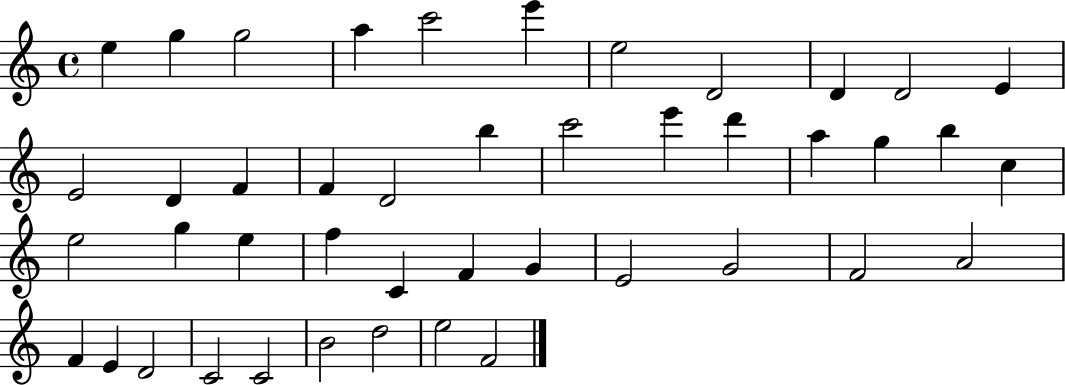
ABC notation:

X:1
T:
M:C
L:1/8
K:C
e2 g2 g4 | a2 c'4 e'2 | e4 D4 | D2 D4 E2 |
E4 D2 F2 | F2 D4 b2 | c'4 e'2 d'2 | a2 g2 b2 c2 |
e4 g2 e2 | f2 C2 F2 G2 | E4 G4 | F4 A4 |
F2 E2 D4 | C4 C4 | B4 d4 | e4 F4 |]